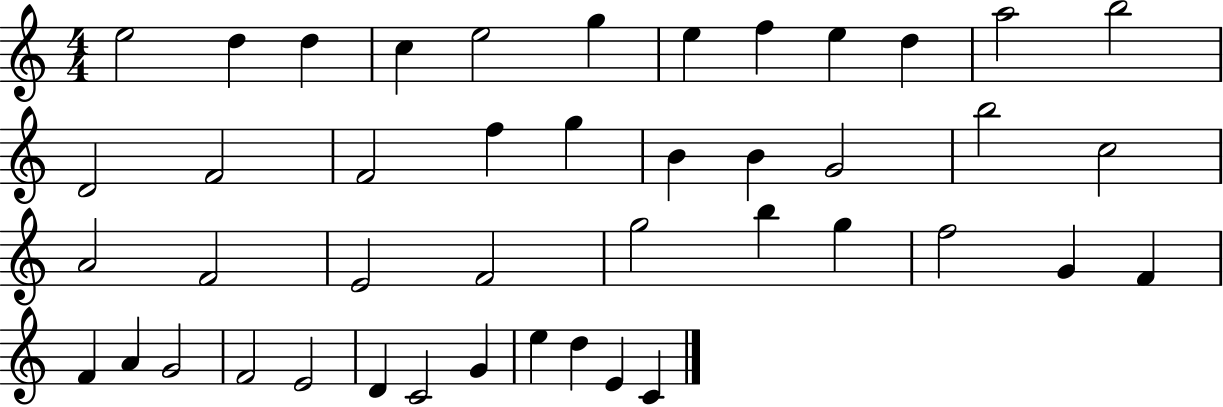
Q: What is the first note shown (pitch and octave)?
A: E5